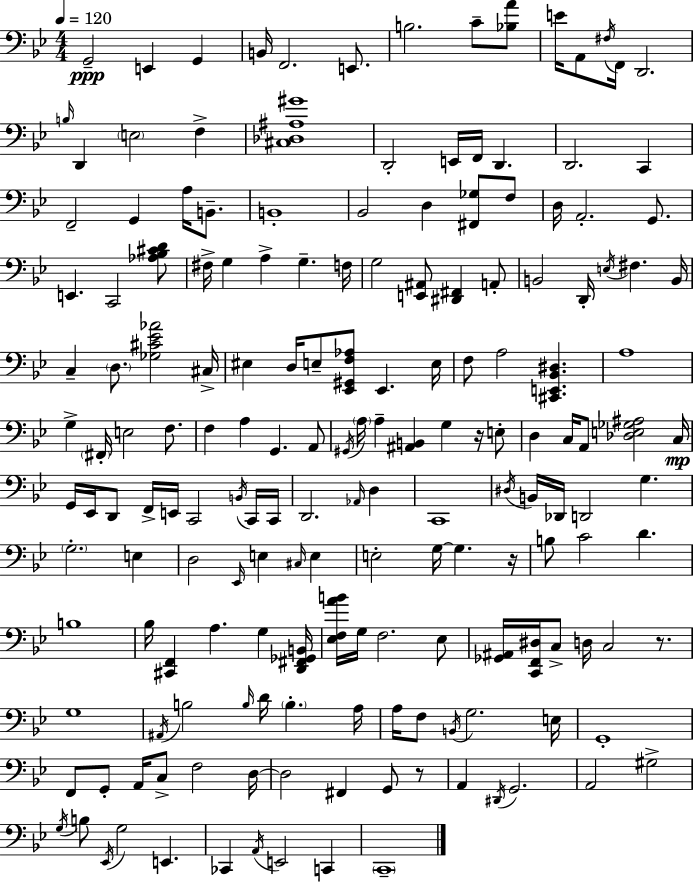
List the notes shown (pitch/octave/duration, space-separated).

G2/h E2/q G2/q B2/s F2/h. E2/e. B3/h. C4/e [Bb3,A4]/e E4/s A2/e {F#3/s} F2/s D2/h. {B3/s} D2/q E3/h F3/q [C#3,Db3,A#3,G#4]/w D2/h E2/s F2/s D2/q. D2/h. C2/q F2/h G2/q A3/s B2/e. B2/w Bb2/h D3/q [F#2,Gb3]/e F3/e D3/s A2/h. G2/e. E2/q. C2/h [Ab3,Bb3,C#4,D4]/e F#3/s G3/q A3/q G3/q. F3/s G3/h [E2,A#2]/e [D#2,F#2]/q A2/e B2/h D2/s {E3/s} F#3/q. B2/s C3/q D3/e. [Gb3,C#4,Eb4,Ab4]/h C#3/s E#3/q D3/s E3/e [Eb2,G#2,F3,Ab3]/e Eb2/q. E3/s F3/e A3/h [C#2,E2,Bb2,D#3]/q. A3/w G3/q F#2/s E3/h F3/e. F3/q A3/q G2/q. A2/e {G#2/s} A3/s A3/q [A#2,B2]/q G3/q R/s E3/e D3/q C3/s A2/e [Db3,E3,Gb3,A#3]/h C3/s G2/s Eb2/s D2/e F2/s E2/s C2/h {B2/s} C2/s C2/s D2/h. {Ab2/s} D3/q C2/w {D#3/s} B2/s Db2/s D2/h G3/q. G3/h. E3/q D3/h {Eb2/s} E3/q {C#3/s} E3/q E3/h G3/s G3/q. R/s B3/e C4/h D4/q. B3/w Bb3/s [C#2,F2]/q A3/q. G3/q [D2,F#2,Gb2,B2]/s [Eb3,F3,A4,B4]/s G3/s F3/h. Eb3/e [Gb2,A#2]/s [C2,F2,D#3]/s C3/e D3/s C3/h R/e. G3/w {A#2/s} B3/h {B3/s} D4/s B3/q. A3/s A3/s F3/e {B2/s} G3/h. E3/s G2/w F2/e G2/e A2/s C3/e F3/h D3/s D3/h F#2/q G2/e R/e A2/q {D#2/s} G2/h. A2/h G#3/h {G3/s} B3/e {Eb2/s} G3/h E2/q. Cb2/q {A2/s} E2/h C2/q C2/w